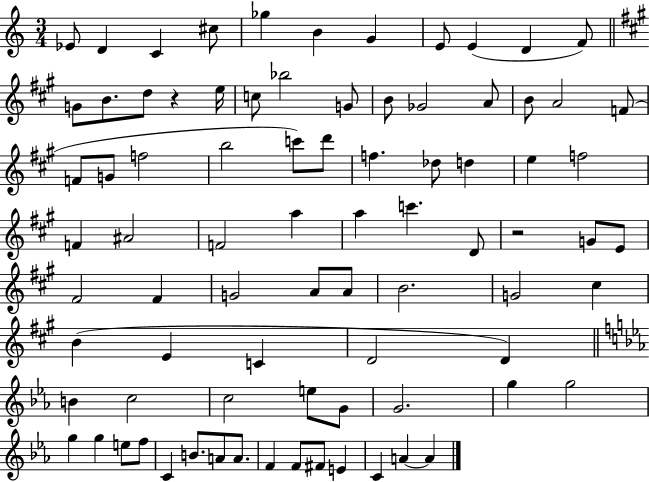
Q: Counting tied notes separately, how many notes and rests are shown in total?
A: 82